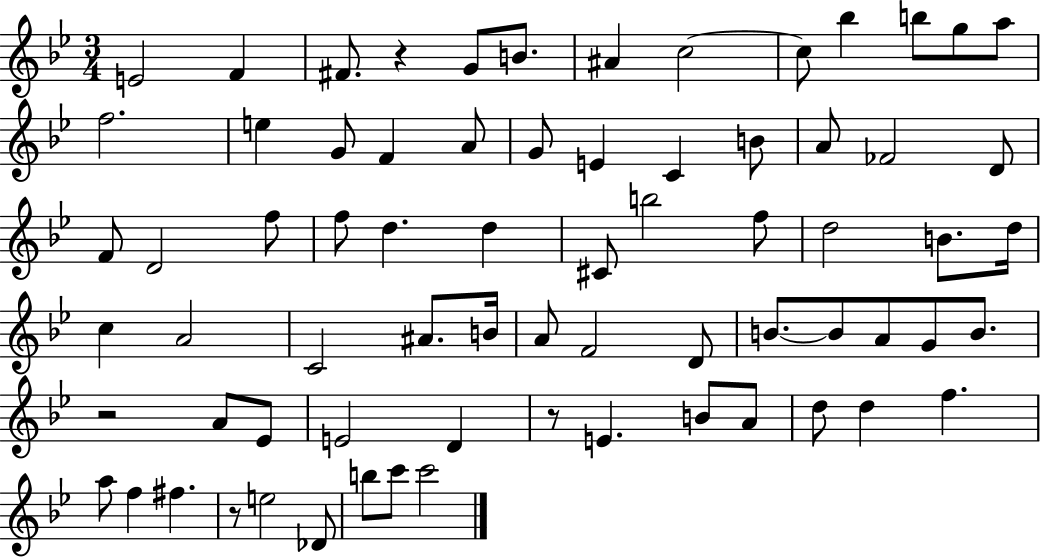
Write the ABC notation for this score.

X:1
T:
M:3/4
L:1/8
K:Bb
=E4 F2 | ^F3/2 z2 G =B3/2 | ^A2 c4- | c b2 =b g a |
f6 | =e2 G F2 A | G =E2 C2 =B | A _F4 D |
F D4 f | f d3 d2 | ^C =b4 f | d4 =B3/2 d/2 |
c2 A4 | C4 ^A3/2 =B/2 | A F4 D | =B3/2- =B A G =B3/2 |
z4 A E | =E4 D2 | z =E3 =B A | d d2 f3 |
a f2 ^f3 | z =e4 _D | =b c' c'4 |]